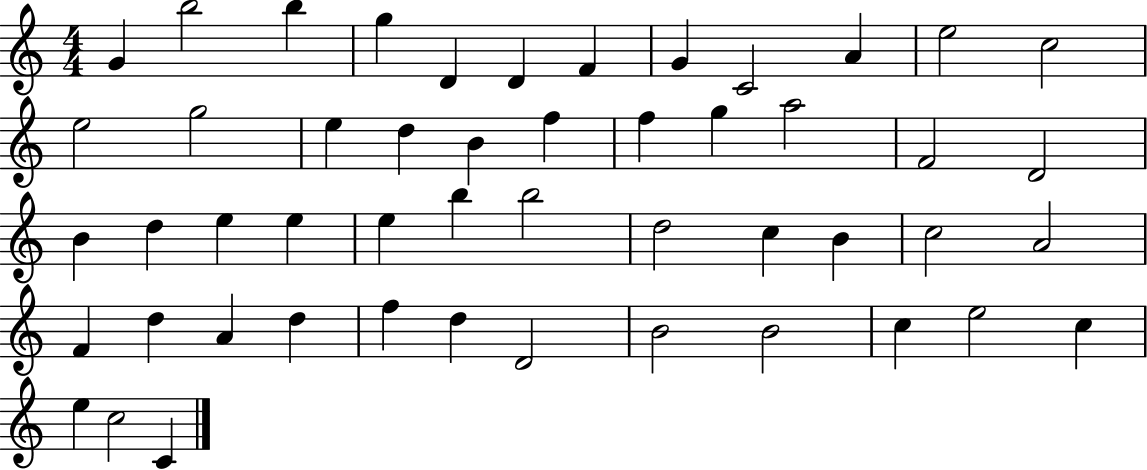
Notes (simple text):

G4/q B5/h B5/q G5/q D4/q D4/q F4/q G4/q C4/h A4/q E5/h C5/h E5/h G5/h E5/q D5/q B4/q F5/q F5/q G5/q A5/h F4/h D4/h B4/q D5/q E5/q E5/q E5/q B5/q B5/h D5/h C5/q B4/q C5/h A4/h F4/q D5/q A4/q D5/q F5/q D5/q D4/h B4/h B4/h C5/q E5/h C5/q E5/q C5/h C4/q